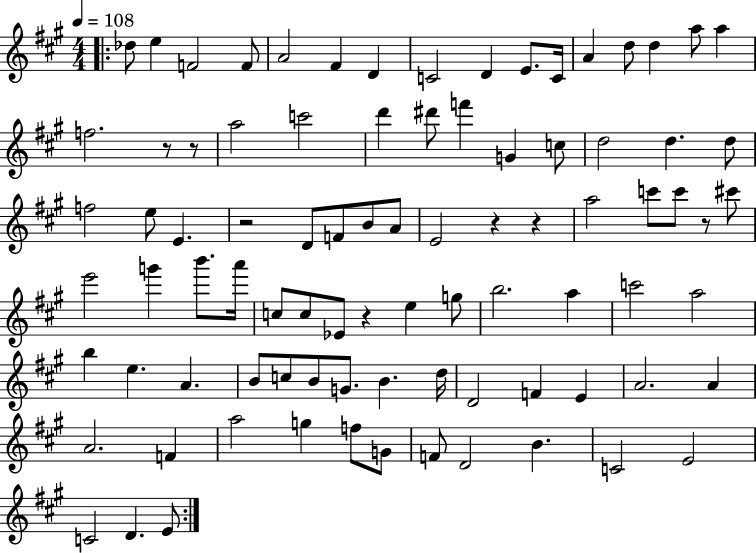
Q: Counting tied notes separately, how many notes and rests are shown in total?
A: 87